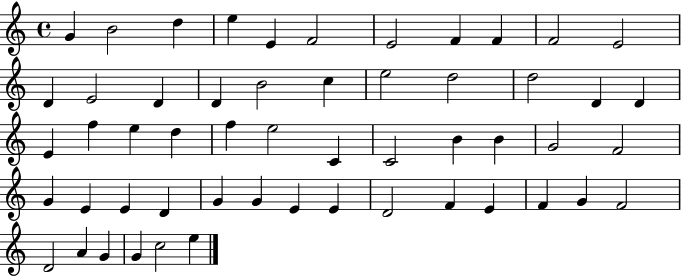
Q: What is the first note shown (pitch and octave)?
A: G4